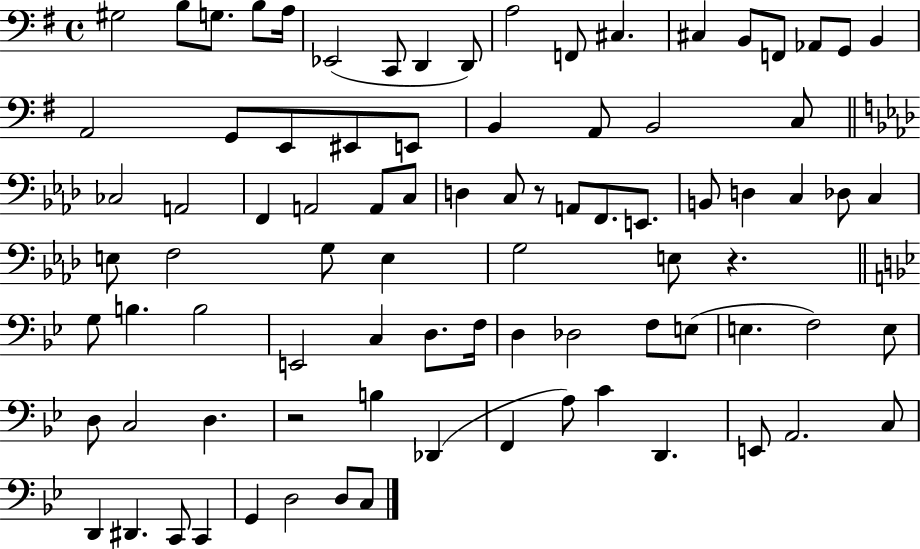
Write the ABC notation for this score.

X:1
T:
M:C
L:1/8
K:G clef=bass
^G,4 B, =G,3/2 B, A,/2 | (_E,,4 C,, D,,2 D,,) | A,4 =F,, ^C,3 | ^C,2 B,, =F,, _A,, G,, B,,2 |
A,,4 G,, E,, ^E,, =E,, | B,,2 A,, B,,4 C, ||
K:Ab clef=bass
_C,4 =A,,4 | F,,2 =A,,4 =A,, C, | =D,2 C, z =A,, F,,3/2 =E,,3/2 | =B,, =D,2 C,2 _D, C,2 |
=E, F,4 G, =E,2 | G,4 =E, z3 ||
K:Bb clef=bass
G, =B,3 =B,4 | =E,,4 C,2 D,3/2 F,/2 | D,2 _D,4 F, (=E, | =E,3 F,4) =E, |
D, C,4 D,3 | z4 =B,2 (_D,,2 | F,,2 A,) C2 D,,3 | =E,, A,,6 C, |
D,,2 ^D,,3 C,, C,,2 | G,,2 D,4 D, C, |]